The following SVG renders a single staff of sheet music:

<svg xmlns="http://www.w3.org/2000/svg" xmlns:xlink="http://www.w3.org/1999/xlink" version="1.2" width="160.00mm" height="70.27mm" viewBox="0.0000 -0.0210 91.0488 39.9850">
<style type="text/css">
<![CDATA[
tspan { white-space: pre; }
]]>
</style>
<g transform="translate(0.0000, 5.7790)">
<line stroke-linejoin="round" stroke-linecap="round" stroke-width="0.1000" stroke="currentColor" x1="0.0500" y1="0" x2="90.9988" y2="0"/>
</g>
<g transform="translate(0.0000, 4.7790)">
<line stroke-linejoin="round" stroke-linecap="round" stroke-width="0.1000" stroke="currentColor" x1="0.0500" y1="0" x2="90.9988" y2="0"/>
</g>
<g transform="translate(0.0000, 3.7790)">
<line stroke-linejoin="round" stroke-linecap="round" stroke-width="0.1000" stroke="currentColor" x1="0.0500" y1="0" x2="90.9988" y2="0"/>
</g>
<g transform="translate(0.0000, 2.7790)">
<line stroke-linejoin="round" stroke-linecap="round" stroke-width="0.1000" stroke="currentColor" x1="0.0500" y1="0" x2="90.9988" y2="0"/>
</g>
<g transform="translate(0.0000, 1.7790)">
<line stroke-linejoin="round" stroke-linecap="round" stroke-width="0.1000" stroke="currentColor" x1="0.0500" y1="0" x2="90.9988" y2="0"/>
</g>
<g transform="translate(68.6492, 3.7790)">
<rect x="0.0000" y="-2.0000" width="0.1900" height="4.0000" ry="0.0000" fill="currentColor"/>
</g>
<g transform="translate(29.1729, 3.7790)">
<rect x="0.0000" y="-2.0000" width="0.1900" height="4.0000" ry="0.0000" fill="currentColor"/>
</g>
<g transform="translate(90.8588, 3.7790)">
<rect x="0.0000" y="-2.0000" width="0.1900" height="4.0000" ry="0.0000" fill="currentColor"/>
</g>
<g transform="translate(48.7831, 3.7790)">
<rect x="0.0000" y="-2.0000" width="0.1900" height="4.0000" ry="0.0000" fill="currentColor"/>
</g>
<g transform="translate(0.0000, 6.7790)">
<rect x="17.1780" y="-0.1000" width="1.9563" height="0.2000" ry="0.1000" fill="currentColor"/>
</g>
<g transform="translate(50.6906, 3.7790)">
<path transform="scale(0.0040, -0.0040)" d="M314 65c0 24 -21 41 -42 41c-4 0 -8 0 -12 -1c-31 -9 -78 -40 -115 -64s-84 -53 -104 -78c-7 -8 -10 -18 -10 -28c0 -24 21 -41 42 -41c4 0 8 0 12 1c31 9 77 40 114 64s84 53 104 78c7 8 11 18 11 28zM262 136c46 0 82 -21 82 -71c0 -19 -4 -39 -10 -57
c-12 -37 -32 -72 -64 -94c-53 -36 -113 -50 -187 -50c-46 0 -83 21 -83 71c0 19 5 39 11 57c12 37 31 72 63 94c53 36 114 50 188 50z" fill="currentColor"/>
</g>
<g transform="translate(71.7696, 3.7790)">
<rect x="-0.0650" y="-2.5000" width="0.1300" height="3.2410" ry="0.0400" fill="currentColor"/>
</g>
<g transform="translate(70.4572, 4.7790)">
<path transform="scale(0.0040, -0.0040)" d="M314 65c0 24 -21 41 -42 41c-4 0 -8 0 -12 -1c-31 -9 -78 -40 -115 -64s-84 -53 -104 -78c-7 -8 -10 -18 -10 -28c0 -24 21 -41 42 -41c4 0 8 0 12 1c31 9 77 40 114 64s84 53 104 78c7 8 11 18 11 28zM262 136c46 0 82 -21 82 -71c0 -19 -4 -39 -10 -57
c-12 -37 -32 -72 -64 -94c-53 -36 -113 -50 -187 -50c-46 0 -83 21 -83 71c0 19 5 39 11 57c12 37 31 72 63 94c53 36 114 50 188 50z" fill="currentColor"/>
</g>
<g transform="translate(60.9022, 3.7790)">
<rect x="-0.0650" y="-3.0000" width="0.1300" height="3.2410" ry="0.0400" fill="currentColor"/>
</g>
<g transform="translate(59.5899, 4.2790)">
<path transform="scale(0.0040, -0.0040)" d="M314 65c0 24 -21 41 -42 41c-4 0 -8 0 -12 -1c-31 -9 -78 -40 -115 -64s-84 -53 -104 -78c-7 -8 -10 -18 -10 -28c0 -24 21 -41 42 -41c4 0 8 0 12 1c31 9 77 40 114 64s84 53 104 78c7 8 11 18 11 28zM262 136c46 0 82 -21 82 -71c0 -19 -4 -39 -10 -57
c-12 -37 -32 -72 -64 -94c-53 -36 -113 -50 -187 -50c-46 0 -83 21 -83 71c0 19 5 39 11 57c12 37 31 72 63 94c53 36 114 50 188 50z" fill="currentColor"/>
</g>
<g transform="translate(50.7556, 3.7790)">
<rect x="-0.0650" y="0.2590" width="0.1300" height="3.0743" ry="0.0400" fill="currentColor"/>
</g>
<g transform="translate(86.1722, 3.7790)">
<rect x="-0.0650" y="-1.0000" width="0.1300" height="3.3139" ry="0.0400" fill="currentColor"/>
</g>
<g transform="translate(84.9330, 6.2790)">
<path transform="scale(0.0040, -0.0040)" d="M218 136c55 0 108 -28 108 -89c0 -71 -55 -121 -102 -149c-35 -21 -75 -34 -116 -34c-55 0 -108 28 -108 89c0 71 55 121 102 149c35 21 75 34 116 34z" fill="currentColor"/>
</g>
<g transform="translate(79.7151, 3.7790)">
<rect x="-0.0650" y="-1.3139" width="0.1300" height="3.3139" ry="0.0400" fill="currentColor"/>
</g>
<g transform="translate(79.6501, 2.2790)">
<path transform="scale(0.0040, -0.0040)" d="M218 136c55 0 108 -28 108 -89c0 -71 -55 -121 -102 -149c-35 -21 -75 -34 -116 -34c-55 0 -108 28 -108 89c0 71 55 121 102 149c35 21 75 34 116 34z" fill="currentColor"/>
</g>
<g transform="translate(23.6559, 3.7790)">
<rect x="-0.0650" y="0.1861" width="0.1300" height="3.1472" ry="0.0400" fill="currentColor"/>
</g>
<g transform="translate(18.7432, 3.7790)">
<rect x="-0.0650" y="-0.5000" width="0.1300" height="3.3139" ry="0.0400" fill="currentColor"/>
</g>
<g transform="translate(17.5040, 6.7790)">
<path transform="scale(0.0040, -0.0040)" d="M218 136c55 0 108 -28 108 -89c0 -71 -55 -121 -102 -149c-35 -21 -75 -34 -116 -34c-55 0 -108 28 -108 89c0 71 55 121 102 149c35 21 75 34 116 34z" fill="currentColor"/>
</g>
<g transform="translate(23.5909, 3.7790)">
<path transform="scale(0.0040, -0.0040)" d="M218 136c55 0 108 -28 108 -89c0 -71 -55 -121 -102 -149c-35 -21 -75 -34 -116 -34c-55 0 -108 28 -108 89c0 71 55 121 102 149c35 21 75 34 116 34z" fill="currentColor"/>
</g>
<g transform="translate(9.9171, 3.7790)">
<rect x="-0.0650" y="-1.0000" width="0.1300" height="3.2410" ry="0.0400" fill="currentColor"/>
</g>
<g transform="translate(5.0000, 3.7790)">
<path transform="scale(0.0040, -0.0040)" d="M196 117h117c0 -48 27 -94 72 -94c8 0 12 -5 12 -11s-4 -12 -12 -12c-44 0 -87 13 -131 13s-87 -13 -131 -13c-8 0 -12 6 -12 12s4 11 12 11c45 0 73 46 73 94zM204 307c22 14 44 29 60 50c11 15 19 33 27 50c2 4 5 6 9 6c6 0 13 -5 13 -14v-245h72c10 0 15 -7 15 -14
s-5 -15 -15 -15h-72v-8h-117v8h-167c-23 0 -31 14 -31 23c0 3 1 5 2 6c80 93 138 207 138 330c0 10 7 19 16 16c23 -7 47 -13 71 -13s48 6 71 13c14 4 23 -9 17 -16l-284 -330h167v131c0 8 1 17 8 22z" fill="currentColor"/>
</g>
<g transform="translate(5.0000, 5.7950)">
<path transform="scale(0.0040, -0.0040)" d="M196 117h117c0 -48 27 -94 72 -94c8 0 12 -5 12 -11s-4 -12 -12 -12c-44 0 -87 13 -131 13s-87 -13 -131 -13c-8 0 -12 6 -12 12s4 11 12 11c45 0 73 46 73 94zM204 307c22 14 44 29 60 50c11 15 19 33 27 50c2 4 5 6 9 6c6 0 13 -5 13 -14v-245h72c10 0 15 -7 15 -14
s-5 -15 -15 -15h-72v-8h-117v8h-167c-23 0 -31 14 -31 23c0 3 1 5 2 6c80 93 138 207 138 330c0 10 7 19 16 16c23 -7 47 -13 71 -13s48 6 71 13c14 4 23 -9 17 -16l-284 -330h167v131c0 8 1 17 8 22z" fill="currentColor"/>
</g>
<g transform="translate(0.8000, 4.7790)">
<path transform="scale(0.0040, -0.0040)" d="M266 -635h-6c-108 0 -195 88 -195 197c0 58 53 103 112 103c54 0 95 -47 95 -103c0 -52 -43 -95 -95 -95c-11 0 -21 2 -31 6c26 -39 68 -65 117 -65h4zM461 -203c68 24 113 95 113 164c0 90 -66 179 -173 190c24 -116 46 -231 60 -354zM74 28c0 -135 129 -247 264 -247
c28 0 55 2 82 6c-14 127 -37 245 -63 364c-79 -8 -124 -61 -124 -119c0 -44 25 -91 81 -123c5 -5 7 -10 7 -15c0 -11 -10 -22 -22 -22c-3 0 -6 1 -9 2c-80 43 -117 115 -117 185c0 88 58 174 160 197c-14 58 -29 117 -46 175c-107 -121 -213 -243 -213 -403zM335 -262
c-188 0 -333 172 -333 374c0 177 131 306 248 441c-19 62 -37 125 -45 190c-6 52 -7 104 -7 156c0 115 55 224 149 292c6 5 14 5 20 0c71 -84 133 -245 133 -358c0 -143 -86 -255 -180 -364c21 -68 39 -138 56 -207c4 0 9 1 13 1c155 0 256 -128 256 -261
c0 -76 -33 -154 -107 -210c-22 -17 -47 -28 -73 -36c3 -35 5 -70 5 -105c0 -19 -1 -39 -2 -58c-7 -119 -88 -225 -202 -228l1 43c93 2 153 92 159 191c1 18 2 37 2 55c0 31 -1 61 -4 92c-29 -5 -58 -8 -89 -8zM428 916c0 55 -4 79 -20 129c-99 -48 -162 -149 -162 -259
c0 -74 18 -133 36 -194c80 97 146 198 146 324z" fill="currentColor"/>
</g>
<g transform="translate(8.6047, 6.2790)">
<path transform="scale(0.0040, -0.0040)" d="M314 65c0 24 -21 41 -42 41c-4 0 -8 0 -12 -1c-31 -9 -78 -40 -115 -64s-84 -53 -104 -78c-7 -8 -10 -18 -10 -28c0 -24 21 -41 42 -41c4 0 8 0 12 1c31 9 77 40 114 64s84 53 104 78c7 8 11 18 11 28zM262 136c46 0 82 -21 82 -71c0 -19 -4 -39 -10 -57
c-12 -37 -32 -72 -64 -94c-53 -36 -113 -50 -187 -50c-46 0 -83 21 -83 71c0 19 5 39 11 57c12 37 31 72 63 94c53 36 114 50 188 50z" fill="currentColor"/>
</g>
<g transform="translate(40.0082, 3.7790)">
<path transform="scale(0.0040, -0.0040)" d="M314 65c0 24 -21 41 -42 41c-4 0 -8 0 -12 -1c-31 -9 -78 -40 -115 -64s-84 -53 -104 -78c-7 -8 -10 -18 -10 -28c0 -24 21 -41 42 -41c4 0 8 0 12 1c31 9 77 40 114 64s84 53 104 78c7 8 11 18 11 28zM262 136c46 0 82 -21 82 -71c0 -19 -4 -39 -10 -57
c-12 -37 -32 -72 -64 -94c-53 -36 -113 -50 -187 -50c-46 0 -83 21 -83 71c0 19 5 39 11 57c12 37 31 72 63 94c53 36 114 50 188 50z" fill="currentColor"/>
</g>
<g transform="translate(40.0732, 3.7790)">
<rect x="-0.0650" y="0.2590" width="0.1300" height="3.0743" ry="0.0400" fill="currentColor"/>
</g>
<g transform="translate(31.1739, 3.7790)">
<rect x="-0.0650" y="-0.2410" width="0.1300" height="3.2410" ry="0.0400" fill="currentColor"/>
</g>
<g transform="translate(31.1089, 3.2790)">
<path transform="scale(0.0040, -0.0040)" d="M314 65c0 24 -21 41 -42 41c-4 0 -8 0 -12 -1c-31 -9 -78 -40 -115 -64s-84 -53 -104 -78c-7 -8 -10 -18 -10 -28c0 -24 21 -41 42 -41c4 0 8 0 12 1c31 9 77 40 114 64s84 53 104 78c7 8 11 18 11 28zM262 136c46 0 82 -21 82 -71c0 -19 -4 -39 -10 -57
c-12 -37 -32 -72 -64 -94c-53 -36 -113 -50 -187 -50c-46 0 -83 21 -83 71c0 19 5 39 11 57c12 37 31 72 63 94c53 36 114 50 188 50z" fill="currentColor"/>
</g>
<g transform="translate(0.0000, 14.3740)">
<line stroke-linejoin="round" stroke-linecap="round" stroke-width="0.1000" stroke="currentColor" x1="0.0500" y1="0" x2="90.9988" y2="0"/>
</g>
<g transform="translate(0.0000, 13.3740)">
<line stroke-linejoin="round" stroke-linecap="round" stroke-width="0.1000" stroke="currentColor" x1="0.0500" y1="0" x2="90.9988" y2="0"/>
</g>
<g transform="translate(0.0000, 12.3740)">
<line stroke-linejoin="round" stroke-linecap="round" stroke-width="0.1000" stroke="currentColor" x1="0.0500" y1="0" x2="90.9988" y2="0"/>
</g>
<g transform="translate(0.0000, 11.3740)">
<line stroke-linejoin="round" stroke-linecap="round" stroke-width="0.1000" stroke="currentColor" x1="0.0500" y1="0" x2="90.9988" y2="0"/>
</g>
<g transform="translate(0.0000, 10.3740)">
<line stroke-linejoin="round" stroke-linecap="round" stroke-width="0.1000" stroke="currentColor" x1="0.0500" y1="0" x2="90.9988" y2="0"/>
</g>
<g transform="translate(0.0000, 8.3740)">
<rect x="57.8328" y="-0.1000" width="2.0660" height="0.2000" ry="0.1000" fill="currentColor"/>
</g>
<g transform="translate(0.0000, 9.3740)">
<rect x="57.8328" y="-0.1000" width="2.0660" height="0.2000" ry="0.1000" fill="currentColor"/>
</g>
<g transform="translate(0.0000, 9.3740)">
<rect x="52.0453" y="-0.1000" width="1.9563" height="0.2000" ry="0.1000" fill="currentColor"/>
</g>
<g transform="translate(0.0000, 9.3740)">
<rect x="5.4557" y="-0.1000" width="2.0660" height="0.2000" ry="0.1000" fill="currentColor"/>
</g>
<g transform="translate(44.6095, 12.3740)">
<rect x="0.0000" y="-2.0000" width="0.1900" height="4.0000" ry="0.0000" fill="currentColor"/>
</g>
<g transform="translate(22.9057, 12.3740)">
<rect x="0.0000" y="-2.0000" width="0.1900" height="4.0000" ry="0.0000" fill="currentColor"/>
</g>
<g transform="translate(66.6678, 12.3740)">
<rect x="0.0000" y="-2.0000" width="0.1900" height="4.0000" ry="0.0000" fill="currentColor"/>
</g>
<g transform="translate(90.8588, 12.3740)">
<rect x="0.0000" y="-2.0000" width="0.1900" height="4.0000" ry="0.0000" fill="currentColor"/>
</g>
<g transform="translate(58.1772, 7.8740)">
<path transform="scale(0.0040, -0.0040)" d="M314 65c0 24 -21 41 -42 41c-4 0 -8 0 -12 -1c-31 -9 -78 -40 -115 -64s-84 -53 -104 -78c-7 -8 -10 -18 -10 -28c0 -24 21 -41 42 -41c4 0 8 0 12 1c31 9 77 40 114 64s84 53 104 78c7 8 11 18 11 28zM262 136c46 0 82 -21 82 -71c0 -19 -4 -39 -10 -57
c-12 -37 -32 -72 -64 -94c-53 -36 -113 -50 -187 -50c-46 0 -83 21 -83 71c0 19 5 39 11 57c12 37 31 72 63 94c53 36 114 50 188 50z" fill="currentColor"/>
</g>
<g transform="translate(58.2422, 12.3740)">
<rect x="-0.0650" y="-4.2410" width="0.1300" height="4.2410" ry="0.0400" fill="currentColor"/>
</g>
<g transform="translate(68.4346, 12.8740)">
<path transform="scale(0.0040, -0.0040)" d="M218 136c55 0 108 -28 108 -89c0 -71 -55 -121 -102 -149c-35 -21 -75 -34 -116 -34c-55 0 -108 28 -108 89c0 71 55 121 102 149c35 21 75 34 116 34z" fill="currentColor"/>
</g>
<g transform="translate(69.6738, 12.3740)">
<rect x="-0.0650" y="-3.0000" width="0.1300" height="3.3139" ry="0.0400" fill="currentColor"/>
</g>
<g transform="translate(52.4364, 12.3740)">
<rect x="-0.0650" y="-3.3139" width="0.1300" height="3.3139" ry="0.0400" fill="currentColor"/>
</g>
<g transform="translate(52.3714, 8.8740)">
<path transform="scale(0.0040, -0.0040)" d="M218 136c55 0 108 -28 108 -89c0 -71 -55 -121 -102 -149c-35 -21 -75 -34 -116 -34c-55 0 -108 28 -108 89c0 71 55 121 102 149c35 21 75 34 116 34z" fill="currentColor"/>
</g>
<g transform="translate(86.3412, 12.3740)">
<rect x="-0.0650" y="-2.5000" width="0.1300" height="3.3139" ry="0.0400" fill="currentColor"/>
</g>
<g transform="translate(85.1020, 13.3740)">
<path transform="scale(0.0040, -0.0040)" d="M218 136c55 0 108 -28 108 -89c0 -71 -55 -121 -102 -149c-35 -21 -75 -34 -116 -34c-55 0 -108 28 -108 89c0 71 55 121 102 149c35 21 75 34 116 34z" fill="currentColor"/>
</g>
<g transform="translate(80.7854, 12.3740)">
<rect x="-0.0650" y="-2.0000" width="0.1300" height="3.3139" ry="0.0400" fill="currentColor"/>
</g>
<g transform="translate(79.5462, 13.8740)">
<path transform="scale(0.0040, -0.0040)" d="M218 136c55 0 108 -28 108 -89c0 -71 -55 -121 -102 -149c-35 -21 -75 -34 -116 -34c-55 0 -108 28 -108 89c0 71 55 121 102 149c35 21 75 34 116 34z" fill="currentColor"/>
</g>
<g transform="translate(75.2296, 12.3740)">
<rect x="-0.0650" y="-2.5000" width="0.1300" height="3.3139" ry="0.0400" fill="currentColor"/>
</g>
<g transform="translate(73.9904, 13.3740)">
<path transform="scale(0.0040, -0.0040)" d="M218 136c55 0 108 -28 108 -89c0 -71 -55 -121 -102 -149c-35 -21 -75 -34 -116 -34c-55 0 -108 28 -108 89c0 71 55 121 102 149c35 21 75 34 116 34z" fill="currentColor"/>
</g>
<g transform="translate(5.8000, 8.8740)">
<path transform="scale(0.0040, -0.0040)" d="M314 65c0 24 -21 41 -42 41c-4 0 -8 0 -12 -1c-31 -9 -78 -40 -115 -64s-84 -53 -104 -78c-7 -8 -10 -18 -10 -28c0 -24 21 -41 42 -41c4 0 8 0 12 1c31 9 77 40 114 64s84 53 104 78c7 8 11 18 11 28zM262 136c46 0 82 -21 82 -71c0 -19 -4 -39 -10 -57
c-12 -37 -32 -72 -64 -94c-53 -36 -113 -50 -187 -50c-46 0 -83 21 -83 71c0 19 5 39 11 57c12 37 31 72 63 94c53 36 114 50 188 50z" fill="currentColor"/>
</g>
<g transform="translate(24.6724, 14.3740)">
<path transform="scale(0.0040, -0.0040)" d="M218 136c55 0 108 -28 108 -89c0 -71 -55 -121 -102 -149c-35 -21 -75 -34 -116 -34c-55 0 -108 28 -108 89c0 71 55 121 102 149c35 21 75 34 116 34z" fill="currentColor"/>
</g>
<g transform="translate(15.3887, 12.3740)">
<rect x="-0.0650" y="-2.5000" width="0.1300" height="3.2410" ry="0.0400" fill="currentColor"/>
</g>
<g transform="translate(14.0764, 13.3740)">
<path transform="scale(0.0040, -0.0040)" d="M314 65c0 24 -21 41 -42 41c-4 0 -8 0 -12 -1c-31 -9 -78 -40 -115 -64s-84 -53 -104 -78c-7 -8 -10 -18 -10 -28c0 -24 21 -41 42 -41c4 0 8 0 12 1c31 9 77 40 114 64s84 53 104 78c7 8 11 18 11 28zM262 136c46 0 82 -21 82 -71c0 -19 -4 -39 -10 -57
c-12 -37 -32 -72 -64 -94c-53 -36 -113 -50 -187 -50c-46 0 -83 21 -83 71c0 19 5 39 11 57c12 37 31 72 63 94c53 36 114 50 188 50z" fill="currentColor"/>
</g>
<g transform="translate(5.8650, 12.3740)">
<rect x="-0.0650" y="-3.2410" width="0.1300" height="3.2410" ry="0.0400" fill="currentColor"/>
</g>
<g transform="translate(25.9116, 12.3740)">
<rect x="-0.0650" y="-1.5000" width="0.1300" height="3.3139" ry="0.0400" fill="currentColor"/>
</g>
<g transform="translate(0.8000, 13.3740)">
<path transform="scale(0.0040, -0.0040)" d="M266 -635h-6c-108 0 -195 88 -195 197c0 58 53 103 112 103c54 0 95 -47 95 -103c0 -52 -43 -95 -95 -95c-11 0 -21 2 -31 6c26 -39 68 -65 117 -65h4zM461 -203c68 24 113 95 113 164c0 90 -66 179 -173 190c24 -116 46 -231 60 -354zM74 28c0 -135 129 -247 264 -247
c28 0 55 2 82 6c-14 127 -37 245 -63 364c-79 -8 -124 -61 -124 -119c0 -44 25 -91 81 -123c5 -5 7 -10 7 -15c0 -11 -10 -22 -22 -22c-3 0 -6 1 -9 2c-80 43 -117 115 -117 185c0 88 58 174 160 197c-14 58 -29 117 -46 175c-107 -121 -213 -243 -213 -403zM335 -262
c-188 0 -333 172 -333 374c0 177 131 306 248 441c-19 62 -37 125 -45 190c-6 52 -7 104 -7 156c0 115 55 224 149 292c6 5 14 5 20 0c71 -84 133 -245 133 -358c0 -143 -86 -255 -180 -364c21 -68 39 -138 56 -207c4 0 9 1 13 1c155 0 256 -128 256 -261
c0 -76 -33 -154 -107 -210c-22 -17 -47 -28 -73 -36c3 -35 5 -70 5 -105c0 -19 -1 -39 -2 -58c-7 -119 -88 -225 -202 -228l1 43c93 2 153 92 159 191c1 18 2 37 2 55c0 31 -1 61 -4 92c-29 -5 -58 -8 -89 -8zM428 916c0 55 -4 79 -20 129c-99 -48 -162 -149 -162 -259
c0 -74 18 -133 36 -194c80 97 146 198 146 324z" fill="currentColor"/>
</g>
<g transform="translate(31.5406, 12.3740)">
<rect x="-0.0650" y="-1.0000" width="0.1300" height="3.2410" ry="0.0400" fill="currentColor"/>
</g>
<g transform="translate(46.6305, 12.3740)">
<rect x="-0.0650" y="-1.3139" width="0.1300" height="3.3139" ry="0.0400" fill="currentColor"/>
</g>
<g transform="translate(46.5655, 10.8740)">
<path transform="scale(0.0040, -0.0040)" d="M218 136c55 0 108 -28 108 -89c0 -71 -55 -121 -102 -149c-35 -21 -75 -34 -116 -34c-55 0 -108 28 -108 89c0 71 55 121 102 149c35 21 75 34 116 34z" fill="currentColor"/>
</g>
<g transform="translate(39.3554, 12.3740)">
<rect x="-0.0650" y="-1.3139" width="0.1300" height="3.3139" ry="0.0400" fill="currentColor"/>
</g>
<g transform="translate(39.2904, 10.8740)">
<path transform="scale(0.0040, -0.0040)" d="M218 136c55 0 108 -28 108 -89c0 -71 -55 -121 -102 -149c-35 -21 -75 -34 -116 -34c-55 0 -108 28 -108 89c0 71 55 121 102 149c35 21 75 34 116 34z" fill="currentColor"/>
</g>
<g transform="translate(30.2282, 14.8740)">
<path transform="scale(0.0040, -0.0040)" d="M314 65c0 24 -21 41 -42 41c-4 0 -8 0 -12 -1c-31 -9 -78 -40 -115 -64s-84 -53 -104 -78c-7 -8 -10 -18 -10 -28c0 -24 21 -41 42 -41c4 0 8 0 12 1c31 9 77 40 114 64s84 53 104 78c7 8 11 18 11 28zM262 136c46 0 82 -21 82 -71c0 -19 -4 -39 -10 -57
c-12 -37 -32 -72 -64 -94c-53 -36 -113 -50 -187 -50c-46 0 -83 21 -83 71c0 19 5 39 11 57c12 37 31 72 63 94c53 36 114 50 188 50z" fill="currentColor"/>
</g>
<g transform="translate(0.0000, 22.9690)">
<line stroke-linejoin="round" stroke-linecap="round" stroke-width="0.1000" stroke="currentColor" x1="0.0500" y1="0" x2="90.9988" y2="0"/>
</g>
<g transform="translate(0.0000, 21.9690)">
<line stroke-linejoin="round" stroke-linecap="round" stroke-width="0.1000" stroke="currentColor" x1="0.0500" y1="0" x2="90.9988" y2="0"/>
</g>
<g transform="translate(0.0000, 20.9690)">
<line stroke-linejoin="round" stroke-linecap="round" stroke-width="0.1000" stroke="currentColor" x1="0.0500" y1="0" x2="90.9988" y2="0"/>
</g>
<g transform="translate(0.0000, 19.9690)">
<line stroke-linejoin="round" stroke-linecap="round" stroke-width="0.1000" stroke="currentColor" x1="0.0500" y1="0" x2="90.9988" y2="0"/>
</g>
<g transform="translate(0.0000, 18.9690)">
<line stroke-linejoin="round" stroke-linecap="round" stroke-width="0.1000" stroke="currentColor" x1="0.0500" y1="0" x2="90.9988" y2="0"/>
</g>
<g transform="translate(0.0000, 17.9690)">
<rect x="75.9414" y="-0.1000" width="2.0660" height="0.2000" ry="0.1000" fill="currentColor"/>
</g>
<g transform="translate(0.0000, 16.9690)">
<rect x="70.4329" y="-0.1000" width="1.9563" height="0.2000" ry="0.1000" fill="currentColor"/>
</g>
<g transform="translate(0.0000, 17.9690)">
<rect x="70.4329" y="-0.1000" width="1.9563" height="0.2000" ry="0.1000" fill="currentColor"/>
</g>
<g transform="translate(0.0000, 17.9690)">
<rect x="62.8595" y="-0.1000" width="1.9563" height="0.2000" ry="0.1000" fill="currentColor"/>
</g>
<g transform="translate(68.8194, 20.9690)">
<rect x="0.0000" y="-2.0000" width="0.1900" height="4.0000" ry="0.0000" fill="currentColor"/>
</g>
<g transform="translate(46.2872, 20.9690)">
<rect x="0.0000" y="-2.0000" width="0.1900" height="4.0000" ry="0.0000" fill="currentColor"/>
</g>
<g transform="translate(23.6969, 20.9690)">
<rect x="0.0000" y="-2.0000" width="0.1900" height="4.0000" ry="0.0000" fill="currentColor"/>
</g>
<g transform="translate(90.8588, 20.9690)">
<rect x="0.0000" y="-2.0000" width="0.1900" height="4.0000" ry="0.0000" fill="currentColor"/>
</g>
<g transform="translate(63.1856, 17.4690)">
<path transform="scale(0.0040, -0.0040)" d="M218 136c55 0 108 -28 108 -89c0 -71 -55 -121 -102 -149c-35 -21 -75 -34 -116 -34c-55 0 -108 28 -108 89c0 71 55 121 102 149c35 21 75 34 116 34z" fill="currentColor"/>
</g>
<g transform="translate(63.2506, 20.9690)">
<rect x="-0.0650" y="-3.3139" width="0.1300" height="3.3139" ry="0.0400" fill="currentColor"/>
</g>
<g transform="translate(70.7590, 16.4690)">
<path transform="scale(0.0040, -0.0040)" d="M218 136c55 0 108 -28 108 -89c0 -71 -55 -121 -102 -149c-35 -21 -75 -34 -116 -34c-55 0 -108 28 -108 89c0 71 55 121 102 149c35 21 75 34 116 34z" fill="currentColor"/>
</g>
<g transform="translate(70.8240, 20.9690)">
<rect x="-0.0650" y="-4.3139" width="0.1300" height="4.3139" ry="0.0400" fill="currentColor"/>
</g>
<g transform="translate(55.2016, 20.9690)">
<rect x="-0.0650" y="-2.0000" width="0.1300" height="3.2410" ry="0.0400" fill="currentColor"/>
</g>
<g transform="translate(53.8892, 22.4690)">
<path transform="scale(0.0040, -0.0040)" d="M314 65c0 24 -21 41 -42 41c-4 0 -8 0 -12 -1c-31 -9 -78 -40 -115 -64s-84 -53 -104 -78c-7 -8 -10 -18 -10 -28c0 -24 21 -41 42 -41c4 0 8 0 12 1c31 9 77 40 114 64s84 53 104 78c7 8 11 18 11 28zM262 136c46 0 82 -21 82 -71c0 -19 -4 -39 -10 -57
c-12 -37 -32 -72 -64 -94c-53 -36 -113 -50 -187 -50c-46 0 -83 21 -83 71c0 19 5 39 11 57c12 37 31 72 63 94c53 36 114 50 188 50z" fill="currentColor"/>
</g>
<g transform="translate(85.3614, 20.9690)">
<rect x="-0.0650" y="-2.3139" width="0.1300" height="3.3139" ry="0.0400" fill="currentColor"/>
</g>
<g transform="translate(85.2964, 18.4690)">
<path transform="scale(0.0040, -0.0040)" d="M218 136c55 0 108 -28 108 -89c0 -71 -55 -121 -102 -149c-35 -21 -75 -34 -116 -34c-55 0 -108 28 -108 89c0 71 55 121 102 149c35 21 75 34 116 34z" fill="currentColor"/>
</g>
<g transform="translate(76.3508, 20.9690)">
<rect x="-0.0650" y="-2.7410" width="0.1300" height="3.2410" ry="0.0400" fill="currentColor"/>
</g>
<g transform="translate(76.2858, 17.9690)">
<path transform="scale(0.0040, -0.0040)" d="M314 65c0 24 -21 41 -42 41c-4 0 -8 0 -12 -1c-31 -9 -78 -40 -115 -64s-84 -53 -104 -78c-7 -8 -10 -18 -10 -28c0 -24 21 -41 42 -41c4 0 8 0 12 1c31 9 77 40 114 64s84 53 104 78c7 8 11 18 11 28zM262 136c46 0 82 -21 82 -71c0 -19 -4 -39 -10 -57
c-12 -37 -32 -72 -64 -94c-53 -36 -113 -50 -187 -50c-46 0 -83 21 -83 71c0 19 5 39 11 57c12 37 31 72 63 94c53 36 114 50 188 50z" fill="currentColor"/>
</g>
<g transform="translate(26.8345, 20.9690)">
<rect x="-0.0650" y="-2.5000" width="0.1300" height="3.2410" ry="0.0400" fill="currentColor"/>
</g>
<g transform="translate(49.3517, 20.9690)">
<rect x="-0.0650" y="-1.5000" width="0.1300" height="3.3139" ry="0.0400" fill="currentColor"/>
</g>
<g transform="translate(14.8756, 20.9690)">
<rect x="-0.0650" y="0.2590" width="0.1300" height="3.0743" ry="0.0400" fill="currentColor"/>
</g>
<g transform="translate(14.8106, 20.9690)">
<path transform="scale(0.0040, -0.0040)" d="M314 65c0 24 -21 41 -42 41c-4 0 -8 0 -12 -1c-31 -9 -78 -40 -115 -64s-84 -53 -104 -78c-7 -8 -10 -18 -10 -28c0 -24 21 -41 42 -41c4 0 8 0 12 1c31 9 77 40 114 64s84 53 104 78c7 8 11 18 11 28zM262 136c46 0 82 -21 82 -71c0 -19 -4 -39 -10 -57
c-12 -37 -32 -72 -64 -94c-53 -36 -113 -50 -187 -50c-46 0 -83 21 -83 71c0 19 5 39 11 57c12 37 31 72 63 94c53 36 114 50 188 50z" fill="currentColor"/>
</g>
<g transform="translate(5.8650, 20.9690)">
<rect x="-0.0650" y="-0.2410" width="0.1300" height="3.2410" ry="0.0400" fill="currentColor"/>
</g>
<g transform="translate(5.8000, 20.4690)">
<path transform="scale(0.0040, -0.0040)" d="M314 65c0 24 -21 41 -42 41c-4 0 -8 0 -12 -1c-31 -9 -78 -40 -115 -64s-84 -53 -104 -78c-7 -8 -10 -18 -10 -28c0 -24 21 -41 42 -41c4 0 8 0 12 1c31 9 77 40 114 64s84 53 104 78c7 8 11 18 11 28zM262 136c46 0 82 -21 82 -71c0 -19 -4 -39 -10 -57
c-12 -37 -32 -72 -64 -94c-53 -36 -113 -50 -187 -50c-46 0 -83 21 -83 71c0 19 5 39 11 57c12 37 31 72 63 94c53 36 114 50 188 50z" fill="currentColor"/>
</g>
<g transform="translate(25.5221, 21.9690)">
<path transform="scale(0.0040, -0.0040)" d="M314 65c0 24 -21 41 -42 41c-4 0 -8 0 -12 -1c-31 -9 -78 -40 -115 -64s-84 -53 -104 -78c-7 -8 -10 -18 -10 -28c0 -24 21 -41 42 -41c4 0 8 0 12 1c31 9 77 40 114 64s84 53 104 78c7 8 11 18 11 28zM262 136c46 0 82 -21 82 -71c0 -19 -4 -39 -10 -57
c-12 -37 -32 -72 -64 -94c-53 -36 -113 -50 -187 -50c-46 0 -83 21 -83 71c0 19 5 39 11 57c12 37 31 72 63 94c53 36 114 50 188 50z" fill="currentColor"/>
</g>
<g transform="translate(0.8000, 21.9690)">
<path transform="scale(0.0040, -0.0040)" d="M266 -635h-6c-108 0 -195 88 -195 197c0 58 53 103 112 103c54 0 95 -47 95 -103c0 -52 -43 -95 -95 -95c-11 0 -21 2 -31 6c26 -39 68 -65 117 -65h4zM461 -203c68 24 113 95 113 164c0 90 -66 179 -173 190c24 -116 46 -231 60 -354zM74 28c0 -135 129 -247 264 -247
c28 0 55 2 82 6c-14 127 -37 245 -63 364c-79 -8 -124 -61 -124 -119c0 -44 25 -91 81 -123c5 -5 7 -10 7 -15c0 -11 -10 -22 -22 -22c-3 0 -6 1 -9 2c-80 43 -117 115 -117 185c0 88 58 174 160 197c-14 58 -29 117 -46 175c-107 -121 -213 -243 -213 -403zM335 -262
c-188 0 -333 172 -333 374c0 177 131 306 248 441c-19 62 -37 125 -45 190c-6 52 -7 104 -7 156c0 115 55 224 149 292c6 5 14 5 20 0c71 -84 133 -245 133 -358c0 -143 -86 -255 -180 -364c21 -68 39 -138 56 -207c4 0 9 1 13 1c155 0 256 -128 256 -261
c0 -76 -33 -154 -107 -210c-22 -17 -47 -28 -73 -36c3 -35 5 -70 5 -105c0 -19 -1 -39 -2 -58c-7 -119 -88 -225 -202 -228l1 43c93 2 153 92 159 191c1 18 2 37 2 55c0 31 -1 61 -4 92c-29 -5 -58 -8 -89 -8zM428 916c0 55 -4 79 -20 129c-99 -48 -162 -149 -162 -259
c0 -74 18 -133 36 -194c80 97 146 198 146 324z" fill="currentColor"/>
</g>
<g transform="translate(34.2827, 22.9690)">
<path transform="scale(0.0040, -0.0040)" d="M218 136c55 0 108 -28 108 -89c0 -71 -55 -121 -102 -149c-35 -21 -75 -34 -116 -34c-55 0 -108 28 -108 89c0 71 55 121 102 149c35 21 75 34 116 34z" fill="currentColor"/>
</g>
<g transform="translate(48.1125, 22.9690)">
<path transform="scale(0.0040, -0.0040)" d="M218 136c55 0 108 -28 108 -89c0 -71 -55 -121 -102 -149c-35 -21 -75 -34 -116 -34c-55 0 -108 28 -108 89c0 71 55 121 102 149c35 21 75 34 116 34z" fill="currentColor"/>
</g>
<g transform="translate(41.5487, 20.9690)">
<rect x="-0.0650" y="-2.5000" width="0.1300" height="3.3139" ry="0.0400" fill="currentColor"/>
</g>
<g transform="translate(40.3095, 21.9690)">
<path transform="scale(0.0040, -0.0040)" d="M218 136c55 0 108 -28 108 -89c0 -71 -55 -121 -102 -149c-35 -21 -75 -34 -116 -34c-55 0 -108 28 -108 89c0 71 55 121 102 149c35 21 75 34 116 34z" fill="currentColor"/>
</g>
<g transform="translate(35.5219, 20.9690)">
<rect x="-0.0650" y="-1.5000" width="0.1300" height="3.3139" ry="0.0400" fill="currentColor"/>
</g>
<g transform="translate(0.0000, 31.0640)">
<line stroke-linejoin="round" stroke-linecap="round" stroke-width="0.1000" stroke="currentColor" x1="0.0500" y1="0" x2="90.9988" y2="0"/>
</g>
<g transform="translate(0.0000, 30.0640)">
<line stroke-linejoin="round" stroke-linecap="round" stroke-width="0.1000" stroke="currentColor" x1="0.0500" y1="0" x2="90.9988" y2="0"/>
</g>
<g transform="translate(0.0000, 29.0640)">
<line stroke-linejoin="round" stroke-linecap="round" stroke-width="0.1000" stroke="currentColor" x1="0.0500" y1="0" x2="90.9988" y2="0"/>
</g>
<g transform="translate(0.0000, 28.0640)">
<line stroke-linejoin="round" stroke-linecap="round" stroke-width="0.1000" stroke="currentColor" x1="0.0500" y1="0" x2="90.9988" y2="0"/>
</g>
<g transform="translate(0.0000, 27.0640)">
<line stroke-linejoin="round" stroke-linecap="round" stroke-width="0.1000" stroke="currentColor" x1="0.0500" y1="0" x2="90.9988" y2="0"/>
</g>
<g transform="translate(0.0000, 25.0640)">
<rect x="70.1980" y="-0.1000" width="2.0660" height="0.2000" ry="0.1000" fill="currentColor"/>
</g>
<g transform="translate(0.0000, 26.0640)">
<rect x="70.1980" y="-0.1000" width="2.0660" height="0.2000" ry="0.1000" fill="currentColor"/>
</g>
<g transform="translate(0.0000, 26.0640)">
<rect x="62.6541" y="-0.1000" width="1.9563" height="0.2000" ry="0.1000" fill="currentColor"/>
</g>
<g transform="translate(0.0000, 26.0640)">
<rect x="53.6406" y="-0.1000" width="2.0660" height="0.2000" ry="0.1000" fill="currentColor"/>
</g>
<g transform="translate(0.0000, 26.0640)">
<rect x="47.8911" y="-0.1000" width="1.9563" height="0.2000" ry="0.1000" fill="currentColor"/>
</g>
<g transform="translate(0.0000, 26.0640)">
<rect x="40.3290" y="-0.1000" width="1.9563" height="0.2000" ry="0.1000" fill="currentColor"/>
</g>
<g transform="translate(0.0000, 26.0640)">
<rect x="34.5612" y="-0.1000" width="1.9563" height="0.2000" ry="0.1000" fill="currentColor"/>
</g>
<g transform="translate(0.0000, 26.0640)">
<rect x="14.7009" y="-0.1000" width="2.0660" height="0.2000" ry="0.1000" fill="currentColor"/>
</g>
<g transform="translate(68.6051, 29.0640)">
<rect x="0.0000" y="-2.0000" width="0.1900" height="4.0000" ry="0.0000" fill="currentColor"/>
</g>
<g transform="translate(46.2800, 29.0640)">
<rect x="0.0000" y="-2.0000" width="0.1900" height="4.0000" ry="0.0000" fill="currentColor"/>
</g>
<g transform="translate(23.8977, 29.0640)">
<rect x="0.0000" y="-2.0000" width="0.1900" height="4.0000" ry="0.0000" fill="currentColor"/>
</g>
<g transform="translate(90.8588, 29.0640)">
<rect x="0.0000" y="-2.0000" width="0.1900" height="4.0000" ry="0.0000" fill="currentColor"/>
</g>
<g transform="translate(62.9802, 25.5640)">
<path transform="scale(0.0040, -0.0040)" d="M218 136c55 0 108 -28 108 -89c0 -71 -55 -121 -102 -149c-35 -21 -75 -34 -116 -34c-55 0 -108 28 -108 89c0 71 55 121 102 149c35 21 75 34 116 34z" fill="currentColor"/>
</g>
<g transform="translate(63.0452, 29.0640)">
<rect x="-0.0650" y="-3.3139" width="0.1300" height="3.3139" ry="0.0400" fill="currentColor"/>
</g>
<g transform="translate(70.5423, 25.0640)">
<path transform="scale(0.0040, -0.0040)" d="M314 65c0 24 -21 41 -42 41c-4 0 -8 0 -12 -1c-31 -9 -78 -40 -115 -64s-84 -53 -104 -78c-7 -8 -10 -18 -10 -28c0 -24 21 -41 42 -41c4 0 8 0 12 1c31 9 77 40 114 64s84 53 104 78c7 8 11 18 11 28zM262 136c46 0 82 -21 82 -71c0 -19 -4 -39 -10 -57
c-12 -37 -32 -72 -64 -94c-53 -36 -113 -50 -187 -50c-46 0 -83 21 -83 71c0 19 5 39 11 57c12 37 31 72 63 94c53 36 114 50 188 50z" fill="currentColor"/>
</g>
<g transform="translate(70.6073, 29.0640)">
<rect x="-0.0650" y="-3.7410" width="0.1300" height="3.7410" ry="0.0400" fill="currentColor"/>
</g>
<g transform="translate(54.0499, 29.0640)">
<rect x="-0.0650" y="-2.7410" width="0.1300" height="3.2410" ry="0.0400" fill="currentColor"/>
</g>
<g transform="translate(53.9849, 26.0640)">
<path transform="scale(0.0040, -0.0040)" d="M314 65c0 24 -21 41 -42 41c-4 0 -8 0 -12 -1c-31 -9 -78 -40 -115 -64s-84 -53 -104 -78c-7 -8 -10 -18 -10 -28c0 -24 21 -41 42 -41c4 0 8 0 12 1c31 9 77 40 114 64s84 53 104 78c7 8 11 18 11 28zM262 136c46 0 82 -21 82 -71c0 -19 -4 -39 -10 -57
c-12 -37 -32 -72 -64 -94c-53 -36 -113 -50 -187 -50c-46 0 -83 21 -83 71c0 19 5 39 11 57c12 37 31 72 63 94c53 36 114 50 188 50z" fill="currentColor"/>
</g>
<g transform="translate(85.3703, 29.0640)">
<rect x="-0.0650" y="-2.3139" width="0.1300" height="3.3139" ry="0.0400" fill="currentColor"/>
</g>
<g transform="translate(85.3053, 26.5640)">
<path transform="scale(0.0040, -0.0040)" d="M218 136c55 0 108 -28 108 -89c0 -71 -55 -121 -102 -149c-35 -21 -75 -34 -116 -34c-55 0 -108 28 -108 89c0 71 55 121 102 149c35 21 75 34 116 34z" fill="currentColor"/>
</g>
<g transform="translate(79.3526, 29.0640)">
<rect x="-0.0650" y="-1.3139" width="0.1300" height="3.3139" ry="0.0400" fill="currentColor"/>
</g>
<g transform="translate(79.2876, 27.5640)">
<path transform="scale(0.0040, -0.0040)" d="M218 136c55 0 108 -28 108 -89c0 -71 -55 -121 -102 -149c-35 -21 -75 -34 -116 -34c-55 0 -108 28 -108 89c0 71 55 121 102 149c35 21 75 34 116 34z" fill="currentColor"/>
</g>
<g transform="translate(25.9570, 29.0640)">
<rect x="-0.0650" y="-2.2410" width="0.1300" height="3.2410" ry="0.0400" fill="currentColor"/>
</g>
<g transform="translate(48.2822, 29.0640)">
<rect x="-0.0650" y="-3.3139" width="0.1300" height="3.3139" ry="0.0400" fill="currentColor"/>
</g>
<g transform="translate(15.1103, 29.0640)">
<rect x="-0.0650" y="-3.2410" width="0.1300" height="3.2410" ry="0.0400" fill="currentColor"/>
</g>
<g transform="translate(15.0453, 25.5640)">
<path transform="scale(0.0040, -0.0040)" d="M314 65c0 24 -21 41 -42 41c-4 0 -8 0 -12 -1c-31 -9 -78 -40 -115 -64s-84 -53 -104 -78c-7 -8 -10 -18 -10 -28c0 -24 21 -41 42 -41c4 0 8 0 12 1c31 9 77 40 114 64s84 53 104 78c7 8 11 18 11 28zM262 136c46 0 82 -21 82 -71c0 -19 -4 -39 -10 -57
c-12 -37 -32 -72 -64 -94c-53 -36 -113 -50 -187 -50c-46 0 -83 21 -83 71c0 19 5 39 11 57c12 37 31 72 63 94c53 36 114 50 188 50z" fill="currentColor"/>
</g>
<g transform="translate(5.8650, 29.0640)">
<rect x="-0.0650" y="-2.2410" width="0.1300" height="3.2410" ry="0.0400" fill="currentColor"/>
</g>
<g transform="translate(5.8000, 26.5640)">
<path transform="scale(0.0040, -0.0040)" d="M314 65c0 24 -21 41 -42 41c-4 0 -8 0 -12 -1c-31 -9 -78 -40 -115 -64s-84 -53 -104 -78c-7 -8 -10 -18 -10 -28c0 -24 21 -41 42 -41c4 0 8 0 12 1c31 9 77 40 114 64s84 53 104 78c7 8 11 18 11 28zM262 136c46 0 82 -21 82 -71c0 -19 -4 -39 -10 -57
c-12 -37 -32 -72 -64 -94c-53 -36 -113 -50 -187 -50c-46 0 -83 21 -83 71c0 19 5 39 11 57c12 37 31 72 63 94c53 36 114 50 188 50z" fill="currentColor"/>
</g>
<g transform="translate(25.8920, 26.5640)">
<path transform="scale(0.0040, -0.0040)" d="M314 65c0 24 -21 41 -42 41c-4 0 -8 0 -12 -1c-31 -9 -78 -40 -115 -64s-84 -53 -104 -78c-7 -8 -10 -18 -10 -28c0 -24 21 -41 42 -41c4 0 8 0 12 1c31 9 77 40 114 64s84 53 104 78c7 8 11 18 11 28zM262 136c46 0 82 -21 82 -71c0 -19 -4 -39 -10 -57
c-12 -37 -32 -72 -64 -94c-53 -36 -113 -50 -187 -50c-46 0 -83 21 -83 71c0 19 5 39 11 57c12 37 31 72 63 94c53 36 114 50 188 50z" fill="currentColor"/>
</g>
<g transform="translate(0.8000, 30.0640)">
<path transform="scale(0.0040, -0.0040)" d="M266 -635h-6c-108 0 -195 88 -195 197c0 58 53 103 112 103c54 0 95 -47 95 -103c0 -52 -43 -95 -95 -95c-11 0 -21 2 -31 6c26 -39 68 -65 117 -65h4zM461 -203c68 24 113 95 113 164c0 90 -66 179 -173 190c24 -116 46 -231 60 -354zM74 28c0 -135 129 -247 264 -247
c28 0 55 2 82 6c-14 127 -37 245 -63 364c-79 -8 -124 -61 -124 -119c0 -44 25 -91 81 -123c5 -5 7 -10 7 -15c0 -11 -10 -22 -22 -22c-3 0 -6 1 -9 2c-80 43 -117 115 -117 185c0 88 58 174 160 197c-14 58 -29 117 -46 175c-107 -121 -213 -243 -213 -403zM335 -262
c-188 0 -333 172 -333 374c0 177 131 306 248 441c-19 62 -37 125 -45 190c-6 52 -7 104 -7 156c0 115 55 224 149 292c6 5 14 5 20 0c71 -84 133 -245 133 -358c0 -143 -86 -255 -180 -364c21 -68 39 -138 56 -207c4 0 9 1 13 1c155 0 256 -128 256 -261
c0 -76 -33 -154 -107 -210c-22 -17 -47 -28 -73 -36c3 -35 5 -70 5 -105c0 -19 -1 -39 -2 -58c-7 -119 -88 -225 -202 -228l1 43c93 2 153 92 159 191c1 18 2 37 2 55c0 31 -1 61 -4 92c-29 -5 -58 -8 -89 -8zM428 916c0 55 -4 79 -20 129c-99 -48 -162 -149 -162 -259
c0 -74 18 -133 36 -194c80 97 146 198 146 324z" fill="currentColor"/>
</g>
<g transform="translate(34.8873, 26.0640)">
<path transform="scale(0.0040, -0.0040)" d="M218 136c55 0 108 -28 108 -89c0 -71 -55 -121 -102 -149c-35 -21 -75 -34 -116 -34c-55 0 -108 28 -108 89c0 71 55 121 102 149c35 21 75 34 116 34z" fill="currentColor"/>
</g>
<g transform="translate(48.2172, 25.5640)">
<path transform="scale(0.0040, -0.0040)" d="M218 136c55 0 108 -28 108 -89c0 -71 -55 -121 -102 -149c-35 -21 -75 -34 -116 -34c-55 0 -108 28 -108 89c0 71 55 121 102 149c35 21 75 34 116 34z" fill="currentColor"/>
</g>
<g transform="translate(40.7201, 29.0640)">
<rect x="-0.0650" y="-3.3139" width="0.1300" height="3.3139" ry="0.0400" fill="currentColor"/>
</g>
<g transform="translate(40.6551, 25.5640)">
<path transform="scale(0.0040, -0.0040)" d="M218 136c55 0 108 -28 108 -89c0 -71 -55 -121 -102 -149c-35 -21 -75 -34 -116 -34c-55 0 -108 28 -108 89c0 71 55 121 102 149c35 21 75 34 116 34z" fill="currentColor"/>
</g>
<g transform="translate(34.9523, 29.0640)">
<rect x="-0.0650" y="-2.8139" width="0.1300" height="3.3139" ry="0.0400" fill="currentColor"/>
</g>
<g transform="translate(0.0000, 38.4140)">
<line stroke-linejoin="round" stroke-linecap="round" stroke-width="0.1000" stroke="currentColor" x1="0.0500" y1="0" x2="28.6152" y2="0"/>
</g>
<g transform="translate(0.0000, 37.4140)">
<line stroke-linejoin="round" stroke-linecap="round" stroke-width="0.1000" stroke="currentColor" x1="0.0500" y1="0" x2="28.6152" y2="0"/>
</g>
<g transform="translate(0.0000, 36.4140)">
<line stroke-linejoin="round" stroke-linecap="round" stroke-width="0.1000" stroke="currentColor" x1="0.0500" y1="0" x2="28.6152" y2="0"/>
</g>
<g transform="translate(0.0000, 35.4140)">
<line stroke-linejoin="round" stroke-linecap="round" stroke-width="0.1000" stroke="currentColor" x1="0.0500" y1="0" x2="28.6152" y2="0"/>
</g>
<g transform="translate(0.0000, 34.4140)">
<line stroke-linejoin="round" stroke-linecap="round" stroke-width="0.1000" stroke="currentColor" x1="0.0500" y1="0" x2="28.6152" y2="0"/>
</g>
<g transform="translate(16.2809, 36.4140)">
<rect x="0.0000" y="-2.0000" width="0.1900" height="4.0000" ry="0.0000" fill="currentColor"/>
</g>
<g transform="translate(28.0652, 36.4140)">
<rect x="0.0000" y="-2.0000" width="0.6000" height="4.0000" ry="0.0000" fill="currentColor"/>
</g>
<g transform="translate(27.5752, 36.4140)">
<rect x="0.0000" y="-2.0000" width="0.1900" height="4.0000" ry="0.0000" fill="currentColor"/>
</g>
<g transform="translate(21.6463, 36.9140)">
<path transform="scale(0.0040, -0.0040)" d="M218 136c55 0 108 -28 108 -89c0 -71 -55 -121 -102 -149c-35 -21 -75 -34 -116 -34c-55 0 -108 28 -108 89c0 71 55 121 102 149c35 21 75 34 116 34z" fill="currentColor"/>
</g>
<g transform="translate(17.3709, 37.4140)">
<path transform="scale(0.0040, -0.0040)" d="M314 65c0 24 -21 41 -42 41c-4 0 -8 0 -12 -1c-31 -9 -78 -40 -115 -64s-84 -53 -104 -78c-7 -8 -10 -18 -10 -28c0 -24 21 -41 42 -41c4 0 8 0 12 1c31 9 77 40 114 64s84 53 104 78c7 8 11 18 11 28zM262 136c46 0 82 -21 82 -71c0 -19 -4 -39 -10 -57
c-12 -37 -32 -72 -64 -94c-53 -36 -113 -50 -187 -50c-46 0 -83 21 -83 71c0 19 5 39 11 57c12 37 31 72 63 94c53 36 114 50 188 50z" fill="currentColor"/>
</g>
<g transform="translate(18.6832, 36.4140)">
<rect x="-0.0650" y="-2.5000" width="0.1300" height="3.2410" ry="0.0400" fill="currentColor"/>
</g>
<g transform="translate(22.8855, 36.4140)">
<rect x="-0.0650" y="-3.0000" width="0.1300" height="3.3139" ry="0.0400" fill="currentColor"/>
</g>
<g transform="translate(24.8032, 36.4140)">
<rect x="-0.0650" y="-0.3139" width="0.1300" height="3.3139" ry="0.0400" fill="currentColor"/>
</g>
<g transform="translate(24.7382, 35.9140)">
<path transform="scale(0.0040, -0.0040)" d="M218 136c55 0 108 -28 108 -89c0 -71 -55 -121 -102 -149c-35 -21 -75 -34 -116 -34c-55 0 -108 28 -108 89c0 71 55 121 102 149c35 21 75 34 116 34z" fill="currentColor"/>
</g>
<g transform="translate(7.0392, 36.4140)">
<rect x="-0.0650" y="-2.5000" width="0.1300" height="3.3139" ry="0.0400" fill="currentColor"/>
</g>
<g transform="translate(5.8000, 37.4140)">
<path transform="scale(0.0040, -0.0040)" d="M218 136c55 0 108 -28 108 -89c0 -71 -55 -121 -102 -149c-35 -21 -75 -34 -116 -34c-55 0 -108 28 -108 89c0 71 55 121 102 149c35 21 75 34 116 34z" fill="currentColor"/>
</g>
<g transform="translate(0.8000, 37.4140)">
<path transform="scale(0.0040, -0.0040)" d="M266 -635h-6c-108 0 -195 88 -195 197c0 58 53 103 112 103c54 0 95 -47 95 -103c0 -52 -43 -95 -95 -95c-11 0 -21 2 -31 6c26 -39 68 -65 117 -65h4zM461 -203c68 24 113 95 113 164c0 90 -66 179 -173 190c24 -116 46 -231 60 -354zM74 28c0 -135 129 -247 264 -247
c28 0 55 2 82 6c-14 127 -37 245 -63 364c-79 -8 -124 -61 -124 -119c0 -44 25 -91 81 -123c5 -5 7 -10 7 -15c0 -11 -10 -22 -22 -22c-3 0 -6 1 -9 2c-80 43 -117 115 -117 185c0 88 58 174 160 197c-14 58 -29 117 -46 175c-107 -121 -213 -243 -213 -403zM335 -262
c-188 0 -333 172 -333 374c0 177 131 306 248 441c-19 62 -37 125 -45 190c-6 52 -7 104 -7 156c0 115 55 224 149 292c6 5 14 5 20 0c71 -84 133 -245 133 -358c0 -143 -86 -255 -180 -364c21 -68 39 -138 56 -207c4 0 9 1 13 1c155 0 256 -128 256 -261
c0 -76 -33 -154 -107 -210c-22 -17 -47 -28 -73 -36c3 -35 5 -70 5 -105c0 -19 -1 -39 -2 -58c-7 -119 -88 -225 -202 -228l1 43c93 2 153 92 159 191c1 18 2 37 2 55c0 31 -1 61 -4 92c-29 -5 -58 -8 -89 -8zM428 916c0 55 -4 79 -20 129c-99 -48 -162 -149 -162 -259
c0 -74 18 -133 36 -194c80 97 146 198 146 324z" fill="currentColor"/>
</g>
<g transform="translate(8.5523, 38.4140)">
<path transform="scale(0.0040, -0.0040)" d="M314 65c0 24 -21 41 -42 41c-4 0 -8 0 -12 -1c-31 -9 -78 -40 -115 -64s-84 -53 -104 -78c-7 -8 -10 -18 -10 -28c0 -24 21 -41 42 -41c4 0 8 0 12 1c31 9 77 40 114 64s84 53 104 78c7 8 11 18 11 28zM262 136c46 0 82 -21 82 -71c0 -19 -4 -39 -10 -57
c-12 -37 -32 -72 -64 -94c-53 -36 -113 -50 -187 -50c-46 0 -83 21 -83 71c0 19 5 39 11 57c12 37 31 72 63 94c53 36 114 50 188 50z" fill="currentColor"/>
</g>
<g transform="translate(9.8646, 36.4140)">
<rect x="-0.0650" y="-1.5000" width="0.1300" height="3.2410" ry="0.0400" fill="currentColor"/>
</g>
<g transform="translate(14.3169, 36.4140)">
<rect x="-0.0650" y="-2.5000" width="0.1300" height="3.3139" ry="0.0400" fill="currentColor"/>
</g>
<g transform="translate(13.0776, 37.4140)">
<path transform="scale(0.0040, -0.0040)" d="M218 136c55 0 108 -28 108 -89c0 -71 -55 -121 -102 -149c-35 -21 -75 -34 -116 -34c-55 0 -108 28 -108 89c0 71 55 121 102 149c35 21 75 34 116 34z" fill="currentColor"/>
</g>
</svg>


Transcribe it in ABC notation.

X:1
T:
M:4/4
L:1/8
K:C
D4 C2 B2 | c4 B4 | B4 A4 | G4 e2 D2 |
b4 G4 | E2 D4 e2 | e2 b2 d'4 | A2 G2 F2 G2 |
c4 B4 | G4 E2 G2 | E2 F4 b2 | d'2 a4 g2 |
g4 b4 | g4 a2 b2 | b2 a4 b2 | c'4 e2 g2 |
G2 E4 G2 | G4 A2 c2 |]